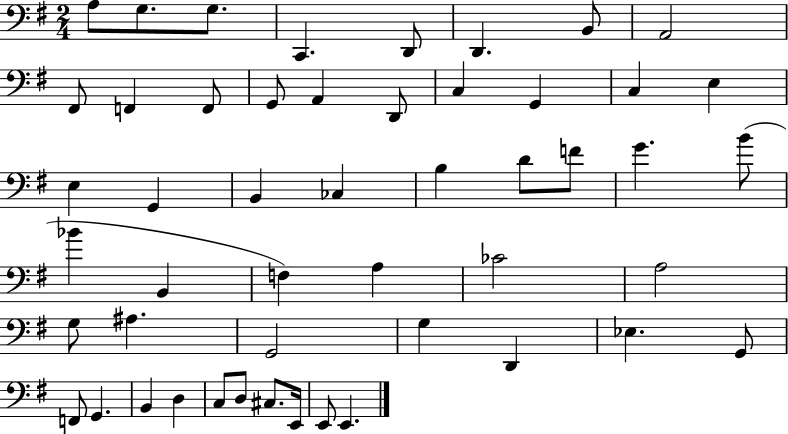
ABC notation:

X:1
T:
M:2/4
L:1/8
K:G clef=bass
A, G,3/2 G,3/2 | C,,3 D,, | D,,3 B,, | A,,4 |
F,, =F,,2 =F,, | G,, A,,2 D,, | C,2 G,,2 | C,2 E,2 |
E,2 G,,2 | B,,2 _C,2 | B,2 D =F | G3 (B |
_B2 =B,,2 | =F,2) A,2 | _C4 | A,4 |
G, ^A,3 | G,,4 | G,2 D,,2 | _E,3 G,, |
=F,, G,,3 | B,,2 D,2 | C, D, ^C,3/2 E,,/2 | E,, E,,3 |]